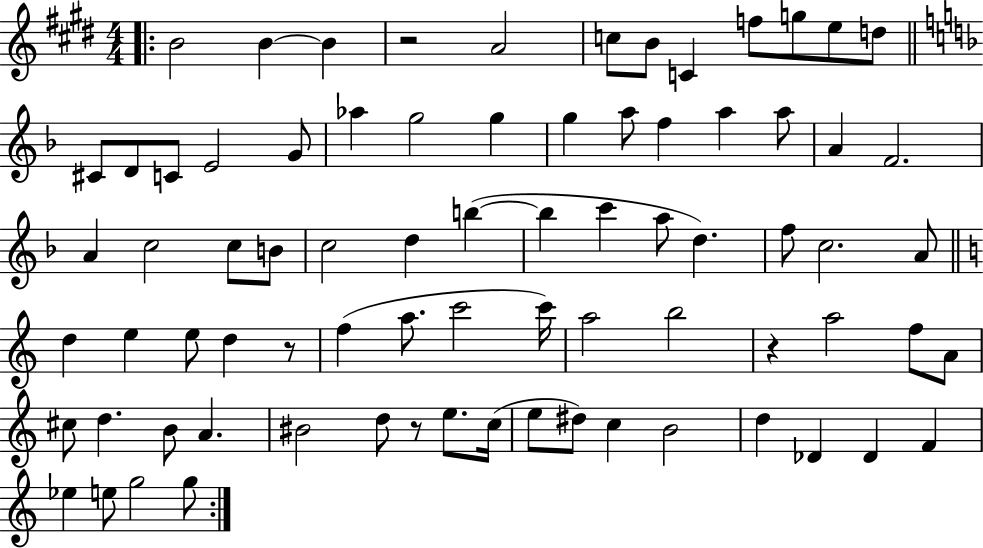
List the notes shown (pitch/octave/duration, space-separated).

B4/h B4/q B4/q R/h A4/h C5/e B4/e C4/q F5/e G5/e E5/e D5/e C#4/e D4/e C4/e E4/h G4/e Ab5/q G5/h G5/q G5/q A5/e F5/q A5/q A5/e A4/q F4/h. A4/q C5/h C5/e B4/e C5/h D5/q B5/q B5/q C6/q A5/e D5/q. F5/e C5/h. A4/e D5/q E5/q E5/e D5/q R/e F5/q A5/e. C6/h C6/s A5/h B5/h R/q A5/h F5/e A4/e C#5/e D5/q. B4/e A4/q. B#4/h D5/e R/e E5/e. C5/s E5/e D#5/e C5/q B4/h D5/q Db4/q Db4/q F4/q Eb5/q E5/e G5/h G5/e